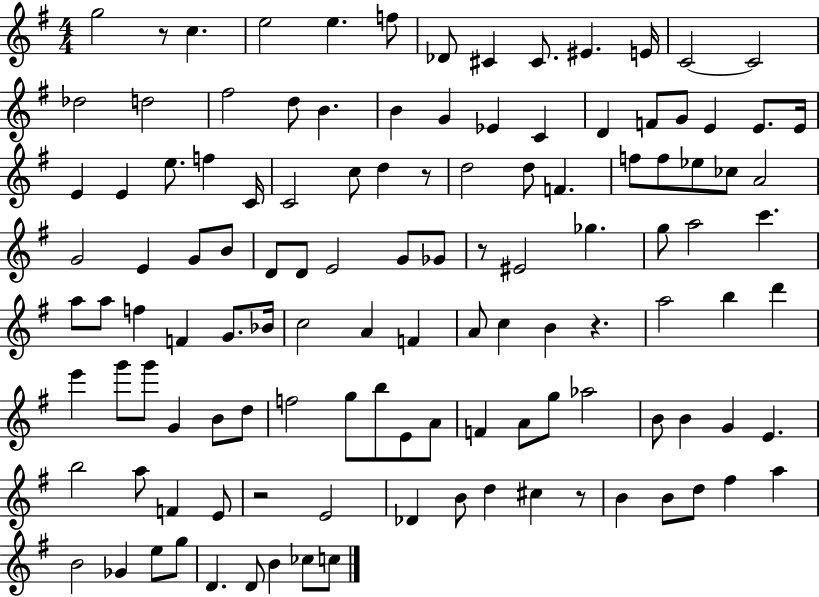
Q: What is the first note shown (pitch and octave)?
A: G5